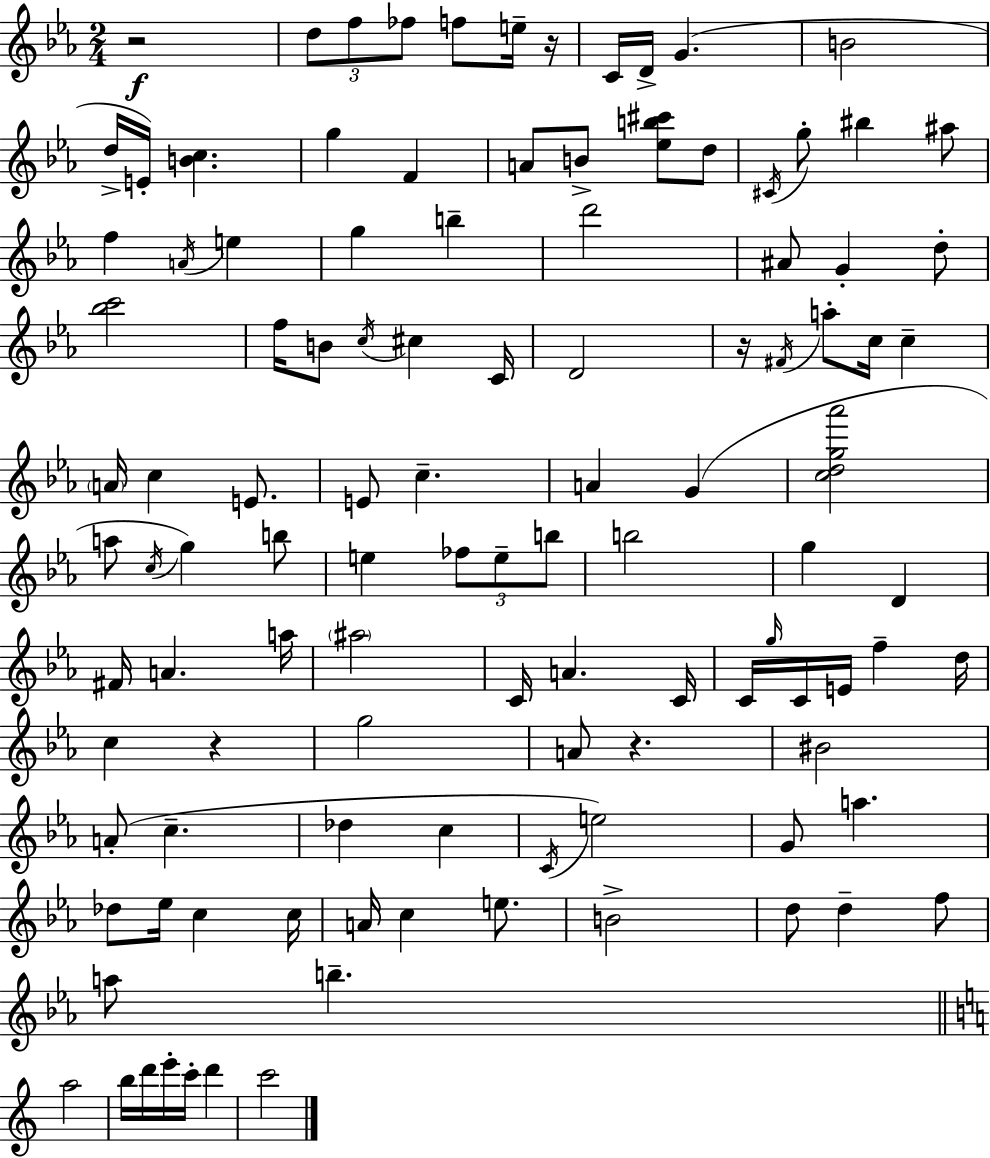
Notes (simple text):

R/h 3(D5/e F5/e Fb5/e) F5/e E5/s R/s C4/s D4/s G4/q. B4/h D5/s E4/s [B4,C5]/q. G5/q F4/q A4/e B4/e [Eb5,B5,C#6]/e D5/e {C#4/s} G5/e B#5/q A#5/e F5/q {A4/s} E5/q G5/q B5/q D6/h A#4/e G4/q D5/e [Bb5,C6]/h F5/s B4/e {C5/s} C#5/q C4/s D4/h R/s {F#4/s} A5/e C5/s C5/q A4/s C5/q E4/e. E4/e C5/q. A4/q G4/q [C5,D5,G5,Ab6]/h A5/e {C5/s} G5/q B5/e E5/q 3(Fb5/e E5/e B5/e) B5/h G5/q D4/q F#4/s A4/q. A5/s A#5/h C4/s A4/q. C4/s C4/s {G5/s} C4/s E4/s F5/q D5/s C5/q R/q G5/h A4/e R/q. B#4/h A4/e C5/q. Db5/q C5/q {C4/s} E5/h G4/e A5/q. Db5/e Eb5/s C5/q C5/s A4/s C5/q E5/e. B4/h D5/e D5/q F5/e A5/e B5/q. A5/h B5/s D6/s E6/s C6/s D6/q C6/h